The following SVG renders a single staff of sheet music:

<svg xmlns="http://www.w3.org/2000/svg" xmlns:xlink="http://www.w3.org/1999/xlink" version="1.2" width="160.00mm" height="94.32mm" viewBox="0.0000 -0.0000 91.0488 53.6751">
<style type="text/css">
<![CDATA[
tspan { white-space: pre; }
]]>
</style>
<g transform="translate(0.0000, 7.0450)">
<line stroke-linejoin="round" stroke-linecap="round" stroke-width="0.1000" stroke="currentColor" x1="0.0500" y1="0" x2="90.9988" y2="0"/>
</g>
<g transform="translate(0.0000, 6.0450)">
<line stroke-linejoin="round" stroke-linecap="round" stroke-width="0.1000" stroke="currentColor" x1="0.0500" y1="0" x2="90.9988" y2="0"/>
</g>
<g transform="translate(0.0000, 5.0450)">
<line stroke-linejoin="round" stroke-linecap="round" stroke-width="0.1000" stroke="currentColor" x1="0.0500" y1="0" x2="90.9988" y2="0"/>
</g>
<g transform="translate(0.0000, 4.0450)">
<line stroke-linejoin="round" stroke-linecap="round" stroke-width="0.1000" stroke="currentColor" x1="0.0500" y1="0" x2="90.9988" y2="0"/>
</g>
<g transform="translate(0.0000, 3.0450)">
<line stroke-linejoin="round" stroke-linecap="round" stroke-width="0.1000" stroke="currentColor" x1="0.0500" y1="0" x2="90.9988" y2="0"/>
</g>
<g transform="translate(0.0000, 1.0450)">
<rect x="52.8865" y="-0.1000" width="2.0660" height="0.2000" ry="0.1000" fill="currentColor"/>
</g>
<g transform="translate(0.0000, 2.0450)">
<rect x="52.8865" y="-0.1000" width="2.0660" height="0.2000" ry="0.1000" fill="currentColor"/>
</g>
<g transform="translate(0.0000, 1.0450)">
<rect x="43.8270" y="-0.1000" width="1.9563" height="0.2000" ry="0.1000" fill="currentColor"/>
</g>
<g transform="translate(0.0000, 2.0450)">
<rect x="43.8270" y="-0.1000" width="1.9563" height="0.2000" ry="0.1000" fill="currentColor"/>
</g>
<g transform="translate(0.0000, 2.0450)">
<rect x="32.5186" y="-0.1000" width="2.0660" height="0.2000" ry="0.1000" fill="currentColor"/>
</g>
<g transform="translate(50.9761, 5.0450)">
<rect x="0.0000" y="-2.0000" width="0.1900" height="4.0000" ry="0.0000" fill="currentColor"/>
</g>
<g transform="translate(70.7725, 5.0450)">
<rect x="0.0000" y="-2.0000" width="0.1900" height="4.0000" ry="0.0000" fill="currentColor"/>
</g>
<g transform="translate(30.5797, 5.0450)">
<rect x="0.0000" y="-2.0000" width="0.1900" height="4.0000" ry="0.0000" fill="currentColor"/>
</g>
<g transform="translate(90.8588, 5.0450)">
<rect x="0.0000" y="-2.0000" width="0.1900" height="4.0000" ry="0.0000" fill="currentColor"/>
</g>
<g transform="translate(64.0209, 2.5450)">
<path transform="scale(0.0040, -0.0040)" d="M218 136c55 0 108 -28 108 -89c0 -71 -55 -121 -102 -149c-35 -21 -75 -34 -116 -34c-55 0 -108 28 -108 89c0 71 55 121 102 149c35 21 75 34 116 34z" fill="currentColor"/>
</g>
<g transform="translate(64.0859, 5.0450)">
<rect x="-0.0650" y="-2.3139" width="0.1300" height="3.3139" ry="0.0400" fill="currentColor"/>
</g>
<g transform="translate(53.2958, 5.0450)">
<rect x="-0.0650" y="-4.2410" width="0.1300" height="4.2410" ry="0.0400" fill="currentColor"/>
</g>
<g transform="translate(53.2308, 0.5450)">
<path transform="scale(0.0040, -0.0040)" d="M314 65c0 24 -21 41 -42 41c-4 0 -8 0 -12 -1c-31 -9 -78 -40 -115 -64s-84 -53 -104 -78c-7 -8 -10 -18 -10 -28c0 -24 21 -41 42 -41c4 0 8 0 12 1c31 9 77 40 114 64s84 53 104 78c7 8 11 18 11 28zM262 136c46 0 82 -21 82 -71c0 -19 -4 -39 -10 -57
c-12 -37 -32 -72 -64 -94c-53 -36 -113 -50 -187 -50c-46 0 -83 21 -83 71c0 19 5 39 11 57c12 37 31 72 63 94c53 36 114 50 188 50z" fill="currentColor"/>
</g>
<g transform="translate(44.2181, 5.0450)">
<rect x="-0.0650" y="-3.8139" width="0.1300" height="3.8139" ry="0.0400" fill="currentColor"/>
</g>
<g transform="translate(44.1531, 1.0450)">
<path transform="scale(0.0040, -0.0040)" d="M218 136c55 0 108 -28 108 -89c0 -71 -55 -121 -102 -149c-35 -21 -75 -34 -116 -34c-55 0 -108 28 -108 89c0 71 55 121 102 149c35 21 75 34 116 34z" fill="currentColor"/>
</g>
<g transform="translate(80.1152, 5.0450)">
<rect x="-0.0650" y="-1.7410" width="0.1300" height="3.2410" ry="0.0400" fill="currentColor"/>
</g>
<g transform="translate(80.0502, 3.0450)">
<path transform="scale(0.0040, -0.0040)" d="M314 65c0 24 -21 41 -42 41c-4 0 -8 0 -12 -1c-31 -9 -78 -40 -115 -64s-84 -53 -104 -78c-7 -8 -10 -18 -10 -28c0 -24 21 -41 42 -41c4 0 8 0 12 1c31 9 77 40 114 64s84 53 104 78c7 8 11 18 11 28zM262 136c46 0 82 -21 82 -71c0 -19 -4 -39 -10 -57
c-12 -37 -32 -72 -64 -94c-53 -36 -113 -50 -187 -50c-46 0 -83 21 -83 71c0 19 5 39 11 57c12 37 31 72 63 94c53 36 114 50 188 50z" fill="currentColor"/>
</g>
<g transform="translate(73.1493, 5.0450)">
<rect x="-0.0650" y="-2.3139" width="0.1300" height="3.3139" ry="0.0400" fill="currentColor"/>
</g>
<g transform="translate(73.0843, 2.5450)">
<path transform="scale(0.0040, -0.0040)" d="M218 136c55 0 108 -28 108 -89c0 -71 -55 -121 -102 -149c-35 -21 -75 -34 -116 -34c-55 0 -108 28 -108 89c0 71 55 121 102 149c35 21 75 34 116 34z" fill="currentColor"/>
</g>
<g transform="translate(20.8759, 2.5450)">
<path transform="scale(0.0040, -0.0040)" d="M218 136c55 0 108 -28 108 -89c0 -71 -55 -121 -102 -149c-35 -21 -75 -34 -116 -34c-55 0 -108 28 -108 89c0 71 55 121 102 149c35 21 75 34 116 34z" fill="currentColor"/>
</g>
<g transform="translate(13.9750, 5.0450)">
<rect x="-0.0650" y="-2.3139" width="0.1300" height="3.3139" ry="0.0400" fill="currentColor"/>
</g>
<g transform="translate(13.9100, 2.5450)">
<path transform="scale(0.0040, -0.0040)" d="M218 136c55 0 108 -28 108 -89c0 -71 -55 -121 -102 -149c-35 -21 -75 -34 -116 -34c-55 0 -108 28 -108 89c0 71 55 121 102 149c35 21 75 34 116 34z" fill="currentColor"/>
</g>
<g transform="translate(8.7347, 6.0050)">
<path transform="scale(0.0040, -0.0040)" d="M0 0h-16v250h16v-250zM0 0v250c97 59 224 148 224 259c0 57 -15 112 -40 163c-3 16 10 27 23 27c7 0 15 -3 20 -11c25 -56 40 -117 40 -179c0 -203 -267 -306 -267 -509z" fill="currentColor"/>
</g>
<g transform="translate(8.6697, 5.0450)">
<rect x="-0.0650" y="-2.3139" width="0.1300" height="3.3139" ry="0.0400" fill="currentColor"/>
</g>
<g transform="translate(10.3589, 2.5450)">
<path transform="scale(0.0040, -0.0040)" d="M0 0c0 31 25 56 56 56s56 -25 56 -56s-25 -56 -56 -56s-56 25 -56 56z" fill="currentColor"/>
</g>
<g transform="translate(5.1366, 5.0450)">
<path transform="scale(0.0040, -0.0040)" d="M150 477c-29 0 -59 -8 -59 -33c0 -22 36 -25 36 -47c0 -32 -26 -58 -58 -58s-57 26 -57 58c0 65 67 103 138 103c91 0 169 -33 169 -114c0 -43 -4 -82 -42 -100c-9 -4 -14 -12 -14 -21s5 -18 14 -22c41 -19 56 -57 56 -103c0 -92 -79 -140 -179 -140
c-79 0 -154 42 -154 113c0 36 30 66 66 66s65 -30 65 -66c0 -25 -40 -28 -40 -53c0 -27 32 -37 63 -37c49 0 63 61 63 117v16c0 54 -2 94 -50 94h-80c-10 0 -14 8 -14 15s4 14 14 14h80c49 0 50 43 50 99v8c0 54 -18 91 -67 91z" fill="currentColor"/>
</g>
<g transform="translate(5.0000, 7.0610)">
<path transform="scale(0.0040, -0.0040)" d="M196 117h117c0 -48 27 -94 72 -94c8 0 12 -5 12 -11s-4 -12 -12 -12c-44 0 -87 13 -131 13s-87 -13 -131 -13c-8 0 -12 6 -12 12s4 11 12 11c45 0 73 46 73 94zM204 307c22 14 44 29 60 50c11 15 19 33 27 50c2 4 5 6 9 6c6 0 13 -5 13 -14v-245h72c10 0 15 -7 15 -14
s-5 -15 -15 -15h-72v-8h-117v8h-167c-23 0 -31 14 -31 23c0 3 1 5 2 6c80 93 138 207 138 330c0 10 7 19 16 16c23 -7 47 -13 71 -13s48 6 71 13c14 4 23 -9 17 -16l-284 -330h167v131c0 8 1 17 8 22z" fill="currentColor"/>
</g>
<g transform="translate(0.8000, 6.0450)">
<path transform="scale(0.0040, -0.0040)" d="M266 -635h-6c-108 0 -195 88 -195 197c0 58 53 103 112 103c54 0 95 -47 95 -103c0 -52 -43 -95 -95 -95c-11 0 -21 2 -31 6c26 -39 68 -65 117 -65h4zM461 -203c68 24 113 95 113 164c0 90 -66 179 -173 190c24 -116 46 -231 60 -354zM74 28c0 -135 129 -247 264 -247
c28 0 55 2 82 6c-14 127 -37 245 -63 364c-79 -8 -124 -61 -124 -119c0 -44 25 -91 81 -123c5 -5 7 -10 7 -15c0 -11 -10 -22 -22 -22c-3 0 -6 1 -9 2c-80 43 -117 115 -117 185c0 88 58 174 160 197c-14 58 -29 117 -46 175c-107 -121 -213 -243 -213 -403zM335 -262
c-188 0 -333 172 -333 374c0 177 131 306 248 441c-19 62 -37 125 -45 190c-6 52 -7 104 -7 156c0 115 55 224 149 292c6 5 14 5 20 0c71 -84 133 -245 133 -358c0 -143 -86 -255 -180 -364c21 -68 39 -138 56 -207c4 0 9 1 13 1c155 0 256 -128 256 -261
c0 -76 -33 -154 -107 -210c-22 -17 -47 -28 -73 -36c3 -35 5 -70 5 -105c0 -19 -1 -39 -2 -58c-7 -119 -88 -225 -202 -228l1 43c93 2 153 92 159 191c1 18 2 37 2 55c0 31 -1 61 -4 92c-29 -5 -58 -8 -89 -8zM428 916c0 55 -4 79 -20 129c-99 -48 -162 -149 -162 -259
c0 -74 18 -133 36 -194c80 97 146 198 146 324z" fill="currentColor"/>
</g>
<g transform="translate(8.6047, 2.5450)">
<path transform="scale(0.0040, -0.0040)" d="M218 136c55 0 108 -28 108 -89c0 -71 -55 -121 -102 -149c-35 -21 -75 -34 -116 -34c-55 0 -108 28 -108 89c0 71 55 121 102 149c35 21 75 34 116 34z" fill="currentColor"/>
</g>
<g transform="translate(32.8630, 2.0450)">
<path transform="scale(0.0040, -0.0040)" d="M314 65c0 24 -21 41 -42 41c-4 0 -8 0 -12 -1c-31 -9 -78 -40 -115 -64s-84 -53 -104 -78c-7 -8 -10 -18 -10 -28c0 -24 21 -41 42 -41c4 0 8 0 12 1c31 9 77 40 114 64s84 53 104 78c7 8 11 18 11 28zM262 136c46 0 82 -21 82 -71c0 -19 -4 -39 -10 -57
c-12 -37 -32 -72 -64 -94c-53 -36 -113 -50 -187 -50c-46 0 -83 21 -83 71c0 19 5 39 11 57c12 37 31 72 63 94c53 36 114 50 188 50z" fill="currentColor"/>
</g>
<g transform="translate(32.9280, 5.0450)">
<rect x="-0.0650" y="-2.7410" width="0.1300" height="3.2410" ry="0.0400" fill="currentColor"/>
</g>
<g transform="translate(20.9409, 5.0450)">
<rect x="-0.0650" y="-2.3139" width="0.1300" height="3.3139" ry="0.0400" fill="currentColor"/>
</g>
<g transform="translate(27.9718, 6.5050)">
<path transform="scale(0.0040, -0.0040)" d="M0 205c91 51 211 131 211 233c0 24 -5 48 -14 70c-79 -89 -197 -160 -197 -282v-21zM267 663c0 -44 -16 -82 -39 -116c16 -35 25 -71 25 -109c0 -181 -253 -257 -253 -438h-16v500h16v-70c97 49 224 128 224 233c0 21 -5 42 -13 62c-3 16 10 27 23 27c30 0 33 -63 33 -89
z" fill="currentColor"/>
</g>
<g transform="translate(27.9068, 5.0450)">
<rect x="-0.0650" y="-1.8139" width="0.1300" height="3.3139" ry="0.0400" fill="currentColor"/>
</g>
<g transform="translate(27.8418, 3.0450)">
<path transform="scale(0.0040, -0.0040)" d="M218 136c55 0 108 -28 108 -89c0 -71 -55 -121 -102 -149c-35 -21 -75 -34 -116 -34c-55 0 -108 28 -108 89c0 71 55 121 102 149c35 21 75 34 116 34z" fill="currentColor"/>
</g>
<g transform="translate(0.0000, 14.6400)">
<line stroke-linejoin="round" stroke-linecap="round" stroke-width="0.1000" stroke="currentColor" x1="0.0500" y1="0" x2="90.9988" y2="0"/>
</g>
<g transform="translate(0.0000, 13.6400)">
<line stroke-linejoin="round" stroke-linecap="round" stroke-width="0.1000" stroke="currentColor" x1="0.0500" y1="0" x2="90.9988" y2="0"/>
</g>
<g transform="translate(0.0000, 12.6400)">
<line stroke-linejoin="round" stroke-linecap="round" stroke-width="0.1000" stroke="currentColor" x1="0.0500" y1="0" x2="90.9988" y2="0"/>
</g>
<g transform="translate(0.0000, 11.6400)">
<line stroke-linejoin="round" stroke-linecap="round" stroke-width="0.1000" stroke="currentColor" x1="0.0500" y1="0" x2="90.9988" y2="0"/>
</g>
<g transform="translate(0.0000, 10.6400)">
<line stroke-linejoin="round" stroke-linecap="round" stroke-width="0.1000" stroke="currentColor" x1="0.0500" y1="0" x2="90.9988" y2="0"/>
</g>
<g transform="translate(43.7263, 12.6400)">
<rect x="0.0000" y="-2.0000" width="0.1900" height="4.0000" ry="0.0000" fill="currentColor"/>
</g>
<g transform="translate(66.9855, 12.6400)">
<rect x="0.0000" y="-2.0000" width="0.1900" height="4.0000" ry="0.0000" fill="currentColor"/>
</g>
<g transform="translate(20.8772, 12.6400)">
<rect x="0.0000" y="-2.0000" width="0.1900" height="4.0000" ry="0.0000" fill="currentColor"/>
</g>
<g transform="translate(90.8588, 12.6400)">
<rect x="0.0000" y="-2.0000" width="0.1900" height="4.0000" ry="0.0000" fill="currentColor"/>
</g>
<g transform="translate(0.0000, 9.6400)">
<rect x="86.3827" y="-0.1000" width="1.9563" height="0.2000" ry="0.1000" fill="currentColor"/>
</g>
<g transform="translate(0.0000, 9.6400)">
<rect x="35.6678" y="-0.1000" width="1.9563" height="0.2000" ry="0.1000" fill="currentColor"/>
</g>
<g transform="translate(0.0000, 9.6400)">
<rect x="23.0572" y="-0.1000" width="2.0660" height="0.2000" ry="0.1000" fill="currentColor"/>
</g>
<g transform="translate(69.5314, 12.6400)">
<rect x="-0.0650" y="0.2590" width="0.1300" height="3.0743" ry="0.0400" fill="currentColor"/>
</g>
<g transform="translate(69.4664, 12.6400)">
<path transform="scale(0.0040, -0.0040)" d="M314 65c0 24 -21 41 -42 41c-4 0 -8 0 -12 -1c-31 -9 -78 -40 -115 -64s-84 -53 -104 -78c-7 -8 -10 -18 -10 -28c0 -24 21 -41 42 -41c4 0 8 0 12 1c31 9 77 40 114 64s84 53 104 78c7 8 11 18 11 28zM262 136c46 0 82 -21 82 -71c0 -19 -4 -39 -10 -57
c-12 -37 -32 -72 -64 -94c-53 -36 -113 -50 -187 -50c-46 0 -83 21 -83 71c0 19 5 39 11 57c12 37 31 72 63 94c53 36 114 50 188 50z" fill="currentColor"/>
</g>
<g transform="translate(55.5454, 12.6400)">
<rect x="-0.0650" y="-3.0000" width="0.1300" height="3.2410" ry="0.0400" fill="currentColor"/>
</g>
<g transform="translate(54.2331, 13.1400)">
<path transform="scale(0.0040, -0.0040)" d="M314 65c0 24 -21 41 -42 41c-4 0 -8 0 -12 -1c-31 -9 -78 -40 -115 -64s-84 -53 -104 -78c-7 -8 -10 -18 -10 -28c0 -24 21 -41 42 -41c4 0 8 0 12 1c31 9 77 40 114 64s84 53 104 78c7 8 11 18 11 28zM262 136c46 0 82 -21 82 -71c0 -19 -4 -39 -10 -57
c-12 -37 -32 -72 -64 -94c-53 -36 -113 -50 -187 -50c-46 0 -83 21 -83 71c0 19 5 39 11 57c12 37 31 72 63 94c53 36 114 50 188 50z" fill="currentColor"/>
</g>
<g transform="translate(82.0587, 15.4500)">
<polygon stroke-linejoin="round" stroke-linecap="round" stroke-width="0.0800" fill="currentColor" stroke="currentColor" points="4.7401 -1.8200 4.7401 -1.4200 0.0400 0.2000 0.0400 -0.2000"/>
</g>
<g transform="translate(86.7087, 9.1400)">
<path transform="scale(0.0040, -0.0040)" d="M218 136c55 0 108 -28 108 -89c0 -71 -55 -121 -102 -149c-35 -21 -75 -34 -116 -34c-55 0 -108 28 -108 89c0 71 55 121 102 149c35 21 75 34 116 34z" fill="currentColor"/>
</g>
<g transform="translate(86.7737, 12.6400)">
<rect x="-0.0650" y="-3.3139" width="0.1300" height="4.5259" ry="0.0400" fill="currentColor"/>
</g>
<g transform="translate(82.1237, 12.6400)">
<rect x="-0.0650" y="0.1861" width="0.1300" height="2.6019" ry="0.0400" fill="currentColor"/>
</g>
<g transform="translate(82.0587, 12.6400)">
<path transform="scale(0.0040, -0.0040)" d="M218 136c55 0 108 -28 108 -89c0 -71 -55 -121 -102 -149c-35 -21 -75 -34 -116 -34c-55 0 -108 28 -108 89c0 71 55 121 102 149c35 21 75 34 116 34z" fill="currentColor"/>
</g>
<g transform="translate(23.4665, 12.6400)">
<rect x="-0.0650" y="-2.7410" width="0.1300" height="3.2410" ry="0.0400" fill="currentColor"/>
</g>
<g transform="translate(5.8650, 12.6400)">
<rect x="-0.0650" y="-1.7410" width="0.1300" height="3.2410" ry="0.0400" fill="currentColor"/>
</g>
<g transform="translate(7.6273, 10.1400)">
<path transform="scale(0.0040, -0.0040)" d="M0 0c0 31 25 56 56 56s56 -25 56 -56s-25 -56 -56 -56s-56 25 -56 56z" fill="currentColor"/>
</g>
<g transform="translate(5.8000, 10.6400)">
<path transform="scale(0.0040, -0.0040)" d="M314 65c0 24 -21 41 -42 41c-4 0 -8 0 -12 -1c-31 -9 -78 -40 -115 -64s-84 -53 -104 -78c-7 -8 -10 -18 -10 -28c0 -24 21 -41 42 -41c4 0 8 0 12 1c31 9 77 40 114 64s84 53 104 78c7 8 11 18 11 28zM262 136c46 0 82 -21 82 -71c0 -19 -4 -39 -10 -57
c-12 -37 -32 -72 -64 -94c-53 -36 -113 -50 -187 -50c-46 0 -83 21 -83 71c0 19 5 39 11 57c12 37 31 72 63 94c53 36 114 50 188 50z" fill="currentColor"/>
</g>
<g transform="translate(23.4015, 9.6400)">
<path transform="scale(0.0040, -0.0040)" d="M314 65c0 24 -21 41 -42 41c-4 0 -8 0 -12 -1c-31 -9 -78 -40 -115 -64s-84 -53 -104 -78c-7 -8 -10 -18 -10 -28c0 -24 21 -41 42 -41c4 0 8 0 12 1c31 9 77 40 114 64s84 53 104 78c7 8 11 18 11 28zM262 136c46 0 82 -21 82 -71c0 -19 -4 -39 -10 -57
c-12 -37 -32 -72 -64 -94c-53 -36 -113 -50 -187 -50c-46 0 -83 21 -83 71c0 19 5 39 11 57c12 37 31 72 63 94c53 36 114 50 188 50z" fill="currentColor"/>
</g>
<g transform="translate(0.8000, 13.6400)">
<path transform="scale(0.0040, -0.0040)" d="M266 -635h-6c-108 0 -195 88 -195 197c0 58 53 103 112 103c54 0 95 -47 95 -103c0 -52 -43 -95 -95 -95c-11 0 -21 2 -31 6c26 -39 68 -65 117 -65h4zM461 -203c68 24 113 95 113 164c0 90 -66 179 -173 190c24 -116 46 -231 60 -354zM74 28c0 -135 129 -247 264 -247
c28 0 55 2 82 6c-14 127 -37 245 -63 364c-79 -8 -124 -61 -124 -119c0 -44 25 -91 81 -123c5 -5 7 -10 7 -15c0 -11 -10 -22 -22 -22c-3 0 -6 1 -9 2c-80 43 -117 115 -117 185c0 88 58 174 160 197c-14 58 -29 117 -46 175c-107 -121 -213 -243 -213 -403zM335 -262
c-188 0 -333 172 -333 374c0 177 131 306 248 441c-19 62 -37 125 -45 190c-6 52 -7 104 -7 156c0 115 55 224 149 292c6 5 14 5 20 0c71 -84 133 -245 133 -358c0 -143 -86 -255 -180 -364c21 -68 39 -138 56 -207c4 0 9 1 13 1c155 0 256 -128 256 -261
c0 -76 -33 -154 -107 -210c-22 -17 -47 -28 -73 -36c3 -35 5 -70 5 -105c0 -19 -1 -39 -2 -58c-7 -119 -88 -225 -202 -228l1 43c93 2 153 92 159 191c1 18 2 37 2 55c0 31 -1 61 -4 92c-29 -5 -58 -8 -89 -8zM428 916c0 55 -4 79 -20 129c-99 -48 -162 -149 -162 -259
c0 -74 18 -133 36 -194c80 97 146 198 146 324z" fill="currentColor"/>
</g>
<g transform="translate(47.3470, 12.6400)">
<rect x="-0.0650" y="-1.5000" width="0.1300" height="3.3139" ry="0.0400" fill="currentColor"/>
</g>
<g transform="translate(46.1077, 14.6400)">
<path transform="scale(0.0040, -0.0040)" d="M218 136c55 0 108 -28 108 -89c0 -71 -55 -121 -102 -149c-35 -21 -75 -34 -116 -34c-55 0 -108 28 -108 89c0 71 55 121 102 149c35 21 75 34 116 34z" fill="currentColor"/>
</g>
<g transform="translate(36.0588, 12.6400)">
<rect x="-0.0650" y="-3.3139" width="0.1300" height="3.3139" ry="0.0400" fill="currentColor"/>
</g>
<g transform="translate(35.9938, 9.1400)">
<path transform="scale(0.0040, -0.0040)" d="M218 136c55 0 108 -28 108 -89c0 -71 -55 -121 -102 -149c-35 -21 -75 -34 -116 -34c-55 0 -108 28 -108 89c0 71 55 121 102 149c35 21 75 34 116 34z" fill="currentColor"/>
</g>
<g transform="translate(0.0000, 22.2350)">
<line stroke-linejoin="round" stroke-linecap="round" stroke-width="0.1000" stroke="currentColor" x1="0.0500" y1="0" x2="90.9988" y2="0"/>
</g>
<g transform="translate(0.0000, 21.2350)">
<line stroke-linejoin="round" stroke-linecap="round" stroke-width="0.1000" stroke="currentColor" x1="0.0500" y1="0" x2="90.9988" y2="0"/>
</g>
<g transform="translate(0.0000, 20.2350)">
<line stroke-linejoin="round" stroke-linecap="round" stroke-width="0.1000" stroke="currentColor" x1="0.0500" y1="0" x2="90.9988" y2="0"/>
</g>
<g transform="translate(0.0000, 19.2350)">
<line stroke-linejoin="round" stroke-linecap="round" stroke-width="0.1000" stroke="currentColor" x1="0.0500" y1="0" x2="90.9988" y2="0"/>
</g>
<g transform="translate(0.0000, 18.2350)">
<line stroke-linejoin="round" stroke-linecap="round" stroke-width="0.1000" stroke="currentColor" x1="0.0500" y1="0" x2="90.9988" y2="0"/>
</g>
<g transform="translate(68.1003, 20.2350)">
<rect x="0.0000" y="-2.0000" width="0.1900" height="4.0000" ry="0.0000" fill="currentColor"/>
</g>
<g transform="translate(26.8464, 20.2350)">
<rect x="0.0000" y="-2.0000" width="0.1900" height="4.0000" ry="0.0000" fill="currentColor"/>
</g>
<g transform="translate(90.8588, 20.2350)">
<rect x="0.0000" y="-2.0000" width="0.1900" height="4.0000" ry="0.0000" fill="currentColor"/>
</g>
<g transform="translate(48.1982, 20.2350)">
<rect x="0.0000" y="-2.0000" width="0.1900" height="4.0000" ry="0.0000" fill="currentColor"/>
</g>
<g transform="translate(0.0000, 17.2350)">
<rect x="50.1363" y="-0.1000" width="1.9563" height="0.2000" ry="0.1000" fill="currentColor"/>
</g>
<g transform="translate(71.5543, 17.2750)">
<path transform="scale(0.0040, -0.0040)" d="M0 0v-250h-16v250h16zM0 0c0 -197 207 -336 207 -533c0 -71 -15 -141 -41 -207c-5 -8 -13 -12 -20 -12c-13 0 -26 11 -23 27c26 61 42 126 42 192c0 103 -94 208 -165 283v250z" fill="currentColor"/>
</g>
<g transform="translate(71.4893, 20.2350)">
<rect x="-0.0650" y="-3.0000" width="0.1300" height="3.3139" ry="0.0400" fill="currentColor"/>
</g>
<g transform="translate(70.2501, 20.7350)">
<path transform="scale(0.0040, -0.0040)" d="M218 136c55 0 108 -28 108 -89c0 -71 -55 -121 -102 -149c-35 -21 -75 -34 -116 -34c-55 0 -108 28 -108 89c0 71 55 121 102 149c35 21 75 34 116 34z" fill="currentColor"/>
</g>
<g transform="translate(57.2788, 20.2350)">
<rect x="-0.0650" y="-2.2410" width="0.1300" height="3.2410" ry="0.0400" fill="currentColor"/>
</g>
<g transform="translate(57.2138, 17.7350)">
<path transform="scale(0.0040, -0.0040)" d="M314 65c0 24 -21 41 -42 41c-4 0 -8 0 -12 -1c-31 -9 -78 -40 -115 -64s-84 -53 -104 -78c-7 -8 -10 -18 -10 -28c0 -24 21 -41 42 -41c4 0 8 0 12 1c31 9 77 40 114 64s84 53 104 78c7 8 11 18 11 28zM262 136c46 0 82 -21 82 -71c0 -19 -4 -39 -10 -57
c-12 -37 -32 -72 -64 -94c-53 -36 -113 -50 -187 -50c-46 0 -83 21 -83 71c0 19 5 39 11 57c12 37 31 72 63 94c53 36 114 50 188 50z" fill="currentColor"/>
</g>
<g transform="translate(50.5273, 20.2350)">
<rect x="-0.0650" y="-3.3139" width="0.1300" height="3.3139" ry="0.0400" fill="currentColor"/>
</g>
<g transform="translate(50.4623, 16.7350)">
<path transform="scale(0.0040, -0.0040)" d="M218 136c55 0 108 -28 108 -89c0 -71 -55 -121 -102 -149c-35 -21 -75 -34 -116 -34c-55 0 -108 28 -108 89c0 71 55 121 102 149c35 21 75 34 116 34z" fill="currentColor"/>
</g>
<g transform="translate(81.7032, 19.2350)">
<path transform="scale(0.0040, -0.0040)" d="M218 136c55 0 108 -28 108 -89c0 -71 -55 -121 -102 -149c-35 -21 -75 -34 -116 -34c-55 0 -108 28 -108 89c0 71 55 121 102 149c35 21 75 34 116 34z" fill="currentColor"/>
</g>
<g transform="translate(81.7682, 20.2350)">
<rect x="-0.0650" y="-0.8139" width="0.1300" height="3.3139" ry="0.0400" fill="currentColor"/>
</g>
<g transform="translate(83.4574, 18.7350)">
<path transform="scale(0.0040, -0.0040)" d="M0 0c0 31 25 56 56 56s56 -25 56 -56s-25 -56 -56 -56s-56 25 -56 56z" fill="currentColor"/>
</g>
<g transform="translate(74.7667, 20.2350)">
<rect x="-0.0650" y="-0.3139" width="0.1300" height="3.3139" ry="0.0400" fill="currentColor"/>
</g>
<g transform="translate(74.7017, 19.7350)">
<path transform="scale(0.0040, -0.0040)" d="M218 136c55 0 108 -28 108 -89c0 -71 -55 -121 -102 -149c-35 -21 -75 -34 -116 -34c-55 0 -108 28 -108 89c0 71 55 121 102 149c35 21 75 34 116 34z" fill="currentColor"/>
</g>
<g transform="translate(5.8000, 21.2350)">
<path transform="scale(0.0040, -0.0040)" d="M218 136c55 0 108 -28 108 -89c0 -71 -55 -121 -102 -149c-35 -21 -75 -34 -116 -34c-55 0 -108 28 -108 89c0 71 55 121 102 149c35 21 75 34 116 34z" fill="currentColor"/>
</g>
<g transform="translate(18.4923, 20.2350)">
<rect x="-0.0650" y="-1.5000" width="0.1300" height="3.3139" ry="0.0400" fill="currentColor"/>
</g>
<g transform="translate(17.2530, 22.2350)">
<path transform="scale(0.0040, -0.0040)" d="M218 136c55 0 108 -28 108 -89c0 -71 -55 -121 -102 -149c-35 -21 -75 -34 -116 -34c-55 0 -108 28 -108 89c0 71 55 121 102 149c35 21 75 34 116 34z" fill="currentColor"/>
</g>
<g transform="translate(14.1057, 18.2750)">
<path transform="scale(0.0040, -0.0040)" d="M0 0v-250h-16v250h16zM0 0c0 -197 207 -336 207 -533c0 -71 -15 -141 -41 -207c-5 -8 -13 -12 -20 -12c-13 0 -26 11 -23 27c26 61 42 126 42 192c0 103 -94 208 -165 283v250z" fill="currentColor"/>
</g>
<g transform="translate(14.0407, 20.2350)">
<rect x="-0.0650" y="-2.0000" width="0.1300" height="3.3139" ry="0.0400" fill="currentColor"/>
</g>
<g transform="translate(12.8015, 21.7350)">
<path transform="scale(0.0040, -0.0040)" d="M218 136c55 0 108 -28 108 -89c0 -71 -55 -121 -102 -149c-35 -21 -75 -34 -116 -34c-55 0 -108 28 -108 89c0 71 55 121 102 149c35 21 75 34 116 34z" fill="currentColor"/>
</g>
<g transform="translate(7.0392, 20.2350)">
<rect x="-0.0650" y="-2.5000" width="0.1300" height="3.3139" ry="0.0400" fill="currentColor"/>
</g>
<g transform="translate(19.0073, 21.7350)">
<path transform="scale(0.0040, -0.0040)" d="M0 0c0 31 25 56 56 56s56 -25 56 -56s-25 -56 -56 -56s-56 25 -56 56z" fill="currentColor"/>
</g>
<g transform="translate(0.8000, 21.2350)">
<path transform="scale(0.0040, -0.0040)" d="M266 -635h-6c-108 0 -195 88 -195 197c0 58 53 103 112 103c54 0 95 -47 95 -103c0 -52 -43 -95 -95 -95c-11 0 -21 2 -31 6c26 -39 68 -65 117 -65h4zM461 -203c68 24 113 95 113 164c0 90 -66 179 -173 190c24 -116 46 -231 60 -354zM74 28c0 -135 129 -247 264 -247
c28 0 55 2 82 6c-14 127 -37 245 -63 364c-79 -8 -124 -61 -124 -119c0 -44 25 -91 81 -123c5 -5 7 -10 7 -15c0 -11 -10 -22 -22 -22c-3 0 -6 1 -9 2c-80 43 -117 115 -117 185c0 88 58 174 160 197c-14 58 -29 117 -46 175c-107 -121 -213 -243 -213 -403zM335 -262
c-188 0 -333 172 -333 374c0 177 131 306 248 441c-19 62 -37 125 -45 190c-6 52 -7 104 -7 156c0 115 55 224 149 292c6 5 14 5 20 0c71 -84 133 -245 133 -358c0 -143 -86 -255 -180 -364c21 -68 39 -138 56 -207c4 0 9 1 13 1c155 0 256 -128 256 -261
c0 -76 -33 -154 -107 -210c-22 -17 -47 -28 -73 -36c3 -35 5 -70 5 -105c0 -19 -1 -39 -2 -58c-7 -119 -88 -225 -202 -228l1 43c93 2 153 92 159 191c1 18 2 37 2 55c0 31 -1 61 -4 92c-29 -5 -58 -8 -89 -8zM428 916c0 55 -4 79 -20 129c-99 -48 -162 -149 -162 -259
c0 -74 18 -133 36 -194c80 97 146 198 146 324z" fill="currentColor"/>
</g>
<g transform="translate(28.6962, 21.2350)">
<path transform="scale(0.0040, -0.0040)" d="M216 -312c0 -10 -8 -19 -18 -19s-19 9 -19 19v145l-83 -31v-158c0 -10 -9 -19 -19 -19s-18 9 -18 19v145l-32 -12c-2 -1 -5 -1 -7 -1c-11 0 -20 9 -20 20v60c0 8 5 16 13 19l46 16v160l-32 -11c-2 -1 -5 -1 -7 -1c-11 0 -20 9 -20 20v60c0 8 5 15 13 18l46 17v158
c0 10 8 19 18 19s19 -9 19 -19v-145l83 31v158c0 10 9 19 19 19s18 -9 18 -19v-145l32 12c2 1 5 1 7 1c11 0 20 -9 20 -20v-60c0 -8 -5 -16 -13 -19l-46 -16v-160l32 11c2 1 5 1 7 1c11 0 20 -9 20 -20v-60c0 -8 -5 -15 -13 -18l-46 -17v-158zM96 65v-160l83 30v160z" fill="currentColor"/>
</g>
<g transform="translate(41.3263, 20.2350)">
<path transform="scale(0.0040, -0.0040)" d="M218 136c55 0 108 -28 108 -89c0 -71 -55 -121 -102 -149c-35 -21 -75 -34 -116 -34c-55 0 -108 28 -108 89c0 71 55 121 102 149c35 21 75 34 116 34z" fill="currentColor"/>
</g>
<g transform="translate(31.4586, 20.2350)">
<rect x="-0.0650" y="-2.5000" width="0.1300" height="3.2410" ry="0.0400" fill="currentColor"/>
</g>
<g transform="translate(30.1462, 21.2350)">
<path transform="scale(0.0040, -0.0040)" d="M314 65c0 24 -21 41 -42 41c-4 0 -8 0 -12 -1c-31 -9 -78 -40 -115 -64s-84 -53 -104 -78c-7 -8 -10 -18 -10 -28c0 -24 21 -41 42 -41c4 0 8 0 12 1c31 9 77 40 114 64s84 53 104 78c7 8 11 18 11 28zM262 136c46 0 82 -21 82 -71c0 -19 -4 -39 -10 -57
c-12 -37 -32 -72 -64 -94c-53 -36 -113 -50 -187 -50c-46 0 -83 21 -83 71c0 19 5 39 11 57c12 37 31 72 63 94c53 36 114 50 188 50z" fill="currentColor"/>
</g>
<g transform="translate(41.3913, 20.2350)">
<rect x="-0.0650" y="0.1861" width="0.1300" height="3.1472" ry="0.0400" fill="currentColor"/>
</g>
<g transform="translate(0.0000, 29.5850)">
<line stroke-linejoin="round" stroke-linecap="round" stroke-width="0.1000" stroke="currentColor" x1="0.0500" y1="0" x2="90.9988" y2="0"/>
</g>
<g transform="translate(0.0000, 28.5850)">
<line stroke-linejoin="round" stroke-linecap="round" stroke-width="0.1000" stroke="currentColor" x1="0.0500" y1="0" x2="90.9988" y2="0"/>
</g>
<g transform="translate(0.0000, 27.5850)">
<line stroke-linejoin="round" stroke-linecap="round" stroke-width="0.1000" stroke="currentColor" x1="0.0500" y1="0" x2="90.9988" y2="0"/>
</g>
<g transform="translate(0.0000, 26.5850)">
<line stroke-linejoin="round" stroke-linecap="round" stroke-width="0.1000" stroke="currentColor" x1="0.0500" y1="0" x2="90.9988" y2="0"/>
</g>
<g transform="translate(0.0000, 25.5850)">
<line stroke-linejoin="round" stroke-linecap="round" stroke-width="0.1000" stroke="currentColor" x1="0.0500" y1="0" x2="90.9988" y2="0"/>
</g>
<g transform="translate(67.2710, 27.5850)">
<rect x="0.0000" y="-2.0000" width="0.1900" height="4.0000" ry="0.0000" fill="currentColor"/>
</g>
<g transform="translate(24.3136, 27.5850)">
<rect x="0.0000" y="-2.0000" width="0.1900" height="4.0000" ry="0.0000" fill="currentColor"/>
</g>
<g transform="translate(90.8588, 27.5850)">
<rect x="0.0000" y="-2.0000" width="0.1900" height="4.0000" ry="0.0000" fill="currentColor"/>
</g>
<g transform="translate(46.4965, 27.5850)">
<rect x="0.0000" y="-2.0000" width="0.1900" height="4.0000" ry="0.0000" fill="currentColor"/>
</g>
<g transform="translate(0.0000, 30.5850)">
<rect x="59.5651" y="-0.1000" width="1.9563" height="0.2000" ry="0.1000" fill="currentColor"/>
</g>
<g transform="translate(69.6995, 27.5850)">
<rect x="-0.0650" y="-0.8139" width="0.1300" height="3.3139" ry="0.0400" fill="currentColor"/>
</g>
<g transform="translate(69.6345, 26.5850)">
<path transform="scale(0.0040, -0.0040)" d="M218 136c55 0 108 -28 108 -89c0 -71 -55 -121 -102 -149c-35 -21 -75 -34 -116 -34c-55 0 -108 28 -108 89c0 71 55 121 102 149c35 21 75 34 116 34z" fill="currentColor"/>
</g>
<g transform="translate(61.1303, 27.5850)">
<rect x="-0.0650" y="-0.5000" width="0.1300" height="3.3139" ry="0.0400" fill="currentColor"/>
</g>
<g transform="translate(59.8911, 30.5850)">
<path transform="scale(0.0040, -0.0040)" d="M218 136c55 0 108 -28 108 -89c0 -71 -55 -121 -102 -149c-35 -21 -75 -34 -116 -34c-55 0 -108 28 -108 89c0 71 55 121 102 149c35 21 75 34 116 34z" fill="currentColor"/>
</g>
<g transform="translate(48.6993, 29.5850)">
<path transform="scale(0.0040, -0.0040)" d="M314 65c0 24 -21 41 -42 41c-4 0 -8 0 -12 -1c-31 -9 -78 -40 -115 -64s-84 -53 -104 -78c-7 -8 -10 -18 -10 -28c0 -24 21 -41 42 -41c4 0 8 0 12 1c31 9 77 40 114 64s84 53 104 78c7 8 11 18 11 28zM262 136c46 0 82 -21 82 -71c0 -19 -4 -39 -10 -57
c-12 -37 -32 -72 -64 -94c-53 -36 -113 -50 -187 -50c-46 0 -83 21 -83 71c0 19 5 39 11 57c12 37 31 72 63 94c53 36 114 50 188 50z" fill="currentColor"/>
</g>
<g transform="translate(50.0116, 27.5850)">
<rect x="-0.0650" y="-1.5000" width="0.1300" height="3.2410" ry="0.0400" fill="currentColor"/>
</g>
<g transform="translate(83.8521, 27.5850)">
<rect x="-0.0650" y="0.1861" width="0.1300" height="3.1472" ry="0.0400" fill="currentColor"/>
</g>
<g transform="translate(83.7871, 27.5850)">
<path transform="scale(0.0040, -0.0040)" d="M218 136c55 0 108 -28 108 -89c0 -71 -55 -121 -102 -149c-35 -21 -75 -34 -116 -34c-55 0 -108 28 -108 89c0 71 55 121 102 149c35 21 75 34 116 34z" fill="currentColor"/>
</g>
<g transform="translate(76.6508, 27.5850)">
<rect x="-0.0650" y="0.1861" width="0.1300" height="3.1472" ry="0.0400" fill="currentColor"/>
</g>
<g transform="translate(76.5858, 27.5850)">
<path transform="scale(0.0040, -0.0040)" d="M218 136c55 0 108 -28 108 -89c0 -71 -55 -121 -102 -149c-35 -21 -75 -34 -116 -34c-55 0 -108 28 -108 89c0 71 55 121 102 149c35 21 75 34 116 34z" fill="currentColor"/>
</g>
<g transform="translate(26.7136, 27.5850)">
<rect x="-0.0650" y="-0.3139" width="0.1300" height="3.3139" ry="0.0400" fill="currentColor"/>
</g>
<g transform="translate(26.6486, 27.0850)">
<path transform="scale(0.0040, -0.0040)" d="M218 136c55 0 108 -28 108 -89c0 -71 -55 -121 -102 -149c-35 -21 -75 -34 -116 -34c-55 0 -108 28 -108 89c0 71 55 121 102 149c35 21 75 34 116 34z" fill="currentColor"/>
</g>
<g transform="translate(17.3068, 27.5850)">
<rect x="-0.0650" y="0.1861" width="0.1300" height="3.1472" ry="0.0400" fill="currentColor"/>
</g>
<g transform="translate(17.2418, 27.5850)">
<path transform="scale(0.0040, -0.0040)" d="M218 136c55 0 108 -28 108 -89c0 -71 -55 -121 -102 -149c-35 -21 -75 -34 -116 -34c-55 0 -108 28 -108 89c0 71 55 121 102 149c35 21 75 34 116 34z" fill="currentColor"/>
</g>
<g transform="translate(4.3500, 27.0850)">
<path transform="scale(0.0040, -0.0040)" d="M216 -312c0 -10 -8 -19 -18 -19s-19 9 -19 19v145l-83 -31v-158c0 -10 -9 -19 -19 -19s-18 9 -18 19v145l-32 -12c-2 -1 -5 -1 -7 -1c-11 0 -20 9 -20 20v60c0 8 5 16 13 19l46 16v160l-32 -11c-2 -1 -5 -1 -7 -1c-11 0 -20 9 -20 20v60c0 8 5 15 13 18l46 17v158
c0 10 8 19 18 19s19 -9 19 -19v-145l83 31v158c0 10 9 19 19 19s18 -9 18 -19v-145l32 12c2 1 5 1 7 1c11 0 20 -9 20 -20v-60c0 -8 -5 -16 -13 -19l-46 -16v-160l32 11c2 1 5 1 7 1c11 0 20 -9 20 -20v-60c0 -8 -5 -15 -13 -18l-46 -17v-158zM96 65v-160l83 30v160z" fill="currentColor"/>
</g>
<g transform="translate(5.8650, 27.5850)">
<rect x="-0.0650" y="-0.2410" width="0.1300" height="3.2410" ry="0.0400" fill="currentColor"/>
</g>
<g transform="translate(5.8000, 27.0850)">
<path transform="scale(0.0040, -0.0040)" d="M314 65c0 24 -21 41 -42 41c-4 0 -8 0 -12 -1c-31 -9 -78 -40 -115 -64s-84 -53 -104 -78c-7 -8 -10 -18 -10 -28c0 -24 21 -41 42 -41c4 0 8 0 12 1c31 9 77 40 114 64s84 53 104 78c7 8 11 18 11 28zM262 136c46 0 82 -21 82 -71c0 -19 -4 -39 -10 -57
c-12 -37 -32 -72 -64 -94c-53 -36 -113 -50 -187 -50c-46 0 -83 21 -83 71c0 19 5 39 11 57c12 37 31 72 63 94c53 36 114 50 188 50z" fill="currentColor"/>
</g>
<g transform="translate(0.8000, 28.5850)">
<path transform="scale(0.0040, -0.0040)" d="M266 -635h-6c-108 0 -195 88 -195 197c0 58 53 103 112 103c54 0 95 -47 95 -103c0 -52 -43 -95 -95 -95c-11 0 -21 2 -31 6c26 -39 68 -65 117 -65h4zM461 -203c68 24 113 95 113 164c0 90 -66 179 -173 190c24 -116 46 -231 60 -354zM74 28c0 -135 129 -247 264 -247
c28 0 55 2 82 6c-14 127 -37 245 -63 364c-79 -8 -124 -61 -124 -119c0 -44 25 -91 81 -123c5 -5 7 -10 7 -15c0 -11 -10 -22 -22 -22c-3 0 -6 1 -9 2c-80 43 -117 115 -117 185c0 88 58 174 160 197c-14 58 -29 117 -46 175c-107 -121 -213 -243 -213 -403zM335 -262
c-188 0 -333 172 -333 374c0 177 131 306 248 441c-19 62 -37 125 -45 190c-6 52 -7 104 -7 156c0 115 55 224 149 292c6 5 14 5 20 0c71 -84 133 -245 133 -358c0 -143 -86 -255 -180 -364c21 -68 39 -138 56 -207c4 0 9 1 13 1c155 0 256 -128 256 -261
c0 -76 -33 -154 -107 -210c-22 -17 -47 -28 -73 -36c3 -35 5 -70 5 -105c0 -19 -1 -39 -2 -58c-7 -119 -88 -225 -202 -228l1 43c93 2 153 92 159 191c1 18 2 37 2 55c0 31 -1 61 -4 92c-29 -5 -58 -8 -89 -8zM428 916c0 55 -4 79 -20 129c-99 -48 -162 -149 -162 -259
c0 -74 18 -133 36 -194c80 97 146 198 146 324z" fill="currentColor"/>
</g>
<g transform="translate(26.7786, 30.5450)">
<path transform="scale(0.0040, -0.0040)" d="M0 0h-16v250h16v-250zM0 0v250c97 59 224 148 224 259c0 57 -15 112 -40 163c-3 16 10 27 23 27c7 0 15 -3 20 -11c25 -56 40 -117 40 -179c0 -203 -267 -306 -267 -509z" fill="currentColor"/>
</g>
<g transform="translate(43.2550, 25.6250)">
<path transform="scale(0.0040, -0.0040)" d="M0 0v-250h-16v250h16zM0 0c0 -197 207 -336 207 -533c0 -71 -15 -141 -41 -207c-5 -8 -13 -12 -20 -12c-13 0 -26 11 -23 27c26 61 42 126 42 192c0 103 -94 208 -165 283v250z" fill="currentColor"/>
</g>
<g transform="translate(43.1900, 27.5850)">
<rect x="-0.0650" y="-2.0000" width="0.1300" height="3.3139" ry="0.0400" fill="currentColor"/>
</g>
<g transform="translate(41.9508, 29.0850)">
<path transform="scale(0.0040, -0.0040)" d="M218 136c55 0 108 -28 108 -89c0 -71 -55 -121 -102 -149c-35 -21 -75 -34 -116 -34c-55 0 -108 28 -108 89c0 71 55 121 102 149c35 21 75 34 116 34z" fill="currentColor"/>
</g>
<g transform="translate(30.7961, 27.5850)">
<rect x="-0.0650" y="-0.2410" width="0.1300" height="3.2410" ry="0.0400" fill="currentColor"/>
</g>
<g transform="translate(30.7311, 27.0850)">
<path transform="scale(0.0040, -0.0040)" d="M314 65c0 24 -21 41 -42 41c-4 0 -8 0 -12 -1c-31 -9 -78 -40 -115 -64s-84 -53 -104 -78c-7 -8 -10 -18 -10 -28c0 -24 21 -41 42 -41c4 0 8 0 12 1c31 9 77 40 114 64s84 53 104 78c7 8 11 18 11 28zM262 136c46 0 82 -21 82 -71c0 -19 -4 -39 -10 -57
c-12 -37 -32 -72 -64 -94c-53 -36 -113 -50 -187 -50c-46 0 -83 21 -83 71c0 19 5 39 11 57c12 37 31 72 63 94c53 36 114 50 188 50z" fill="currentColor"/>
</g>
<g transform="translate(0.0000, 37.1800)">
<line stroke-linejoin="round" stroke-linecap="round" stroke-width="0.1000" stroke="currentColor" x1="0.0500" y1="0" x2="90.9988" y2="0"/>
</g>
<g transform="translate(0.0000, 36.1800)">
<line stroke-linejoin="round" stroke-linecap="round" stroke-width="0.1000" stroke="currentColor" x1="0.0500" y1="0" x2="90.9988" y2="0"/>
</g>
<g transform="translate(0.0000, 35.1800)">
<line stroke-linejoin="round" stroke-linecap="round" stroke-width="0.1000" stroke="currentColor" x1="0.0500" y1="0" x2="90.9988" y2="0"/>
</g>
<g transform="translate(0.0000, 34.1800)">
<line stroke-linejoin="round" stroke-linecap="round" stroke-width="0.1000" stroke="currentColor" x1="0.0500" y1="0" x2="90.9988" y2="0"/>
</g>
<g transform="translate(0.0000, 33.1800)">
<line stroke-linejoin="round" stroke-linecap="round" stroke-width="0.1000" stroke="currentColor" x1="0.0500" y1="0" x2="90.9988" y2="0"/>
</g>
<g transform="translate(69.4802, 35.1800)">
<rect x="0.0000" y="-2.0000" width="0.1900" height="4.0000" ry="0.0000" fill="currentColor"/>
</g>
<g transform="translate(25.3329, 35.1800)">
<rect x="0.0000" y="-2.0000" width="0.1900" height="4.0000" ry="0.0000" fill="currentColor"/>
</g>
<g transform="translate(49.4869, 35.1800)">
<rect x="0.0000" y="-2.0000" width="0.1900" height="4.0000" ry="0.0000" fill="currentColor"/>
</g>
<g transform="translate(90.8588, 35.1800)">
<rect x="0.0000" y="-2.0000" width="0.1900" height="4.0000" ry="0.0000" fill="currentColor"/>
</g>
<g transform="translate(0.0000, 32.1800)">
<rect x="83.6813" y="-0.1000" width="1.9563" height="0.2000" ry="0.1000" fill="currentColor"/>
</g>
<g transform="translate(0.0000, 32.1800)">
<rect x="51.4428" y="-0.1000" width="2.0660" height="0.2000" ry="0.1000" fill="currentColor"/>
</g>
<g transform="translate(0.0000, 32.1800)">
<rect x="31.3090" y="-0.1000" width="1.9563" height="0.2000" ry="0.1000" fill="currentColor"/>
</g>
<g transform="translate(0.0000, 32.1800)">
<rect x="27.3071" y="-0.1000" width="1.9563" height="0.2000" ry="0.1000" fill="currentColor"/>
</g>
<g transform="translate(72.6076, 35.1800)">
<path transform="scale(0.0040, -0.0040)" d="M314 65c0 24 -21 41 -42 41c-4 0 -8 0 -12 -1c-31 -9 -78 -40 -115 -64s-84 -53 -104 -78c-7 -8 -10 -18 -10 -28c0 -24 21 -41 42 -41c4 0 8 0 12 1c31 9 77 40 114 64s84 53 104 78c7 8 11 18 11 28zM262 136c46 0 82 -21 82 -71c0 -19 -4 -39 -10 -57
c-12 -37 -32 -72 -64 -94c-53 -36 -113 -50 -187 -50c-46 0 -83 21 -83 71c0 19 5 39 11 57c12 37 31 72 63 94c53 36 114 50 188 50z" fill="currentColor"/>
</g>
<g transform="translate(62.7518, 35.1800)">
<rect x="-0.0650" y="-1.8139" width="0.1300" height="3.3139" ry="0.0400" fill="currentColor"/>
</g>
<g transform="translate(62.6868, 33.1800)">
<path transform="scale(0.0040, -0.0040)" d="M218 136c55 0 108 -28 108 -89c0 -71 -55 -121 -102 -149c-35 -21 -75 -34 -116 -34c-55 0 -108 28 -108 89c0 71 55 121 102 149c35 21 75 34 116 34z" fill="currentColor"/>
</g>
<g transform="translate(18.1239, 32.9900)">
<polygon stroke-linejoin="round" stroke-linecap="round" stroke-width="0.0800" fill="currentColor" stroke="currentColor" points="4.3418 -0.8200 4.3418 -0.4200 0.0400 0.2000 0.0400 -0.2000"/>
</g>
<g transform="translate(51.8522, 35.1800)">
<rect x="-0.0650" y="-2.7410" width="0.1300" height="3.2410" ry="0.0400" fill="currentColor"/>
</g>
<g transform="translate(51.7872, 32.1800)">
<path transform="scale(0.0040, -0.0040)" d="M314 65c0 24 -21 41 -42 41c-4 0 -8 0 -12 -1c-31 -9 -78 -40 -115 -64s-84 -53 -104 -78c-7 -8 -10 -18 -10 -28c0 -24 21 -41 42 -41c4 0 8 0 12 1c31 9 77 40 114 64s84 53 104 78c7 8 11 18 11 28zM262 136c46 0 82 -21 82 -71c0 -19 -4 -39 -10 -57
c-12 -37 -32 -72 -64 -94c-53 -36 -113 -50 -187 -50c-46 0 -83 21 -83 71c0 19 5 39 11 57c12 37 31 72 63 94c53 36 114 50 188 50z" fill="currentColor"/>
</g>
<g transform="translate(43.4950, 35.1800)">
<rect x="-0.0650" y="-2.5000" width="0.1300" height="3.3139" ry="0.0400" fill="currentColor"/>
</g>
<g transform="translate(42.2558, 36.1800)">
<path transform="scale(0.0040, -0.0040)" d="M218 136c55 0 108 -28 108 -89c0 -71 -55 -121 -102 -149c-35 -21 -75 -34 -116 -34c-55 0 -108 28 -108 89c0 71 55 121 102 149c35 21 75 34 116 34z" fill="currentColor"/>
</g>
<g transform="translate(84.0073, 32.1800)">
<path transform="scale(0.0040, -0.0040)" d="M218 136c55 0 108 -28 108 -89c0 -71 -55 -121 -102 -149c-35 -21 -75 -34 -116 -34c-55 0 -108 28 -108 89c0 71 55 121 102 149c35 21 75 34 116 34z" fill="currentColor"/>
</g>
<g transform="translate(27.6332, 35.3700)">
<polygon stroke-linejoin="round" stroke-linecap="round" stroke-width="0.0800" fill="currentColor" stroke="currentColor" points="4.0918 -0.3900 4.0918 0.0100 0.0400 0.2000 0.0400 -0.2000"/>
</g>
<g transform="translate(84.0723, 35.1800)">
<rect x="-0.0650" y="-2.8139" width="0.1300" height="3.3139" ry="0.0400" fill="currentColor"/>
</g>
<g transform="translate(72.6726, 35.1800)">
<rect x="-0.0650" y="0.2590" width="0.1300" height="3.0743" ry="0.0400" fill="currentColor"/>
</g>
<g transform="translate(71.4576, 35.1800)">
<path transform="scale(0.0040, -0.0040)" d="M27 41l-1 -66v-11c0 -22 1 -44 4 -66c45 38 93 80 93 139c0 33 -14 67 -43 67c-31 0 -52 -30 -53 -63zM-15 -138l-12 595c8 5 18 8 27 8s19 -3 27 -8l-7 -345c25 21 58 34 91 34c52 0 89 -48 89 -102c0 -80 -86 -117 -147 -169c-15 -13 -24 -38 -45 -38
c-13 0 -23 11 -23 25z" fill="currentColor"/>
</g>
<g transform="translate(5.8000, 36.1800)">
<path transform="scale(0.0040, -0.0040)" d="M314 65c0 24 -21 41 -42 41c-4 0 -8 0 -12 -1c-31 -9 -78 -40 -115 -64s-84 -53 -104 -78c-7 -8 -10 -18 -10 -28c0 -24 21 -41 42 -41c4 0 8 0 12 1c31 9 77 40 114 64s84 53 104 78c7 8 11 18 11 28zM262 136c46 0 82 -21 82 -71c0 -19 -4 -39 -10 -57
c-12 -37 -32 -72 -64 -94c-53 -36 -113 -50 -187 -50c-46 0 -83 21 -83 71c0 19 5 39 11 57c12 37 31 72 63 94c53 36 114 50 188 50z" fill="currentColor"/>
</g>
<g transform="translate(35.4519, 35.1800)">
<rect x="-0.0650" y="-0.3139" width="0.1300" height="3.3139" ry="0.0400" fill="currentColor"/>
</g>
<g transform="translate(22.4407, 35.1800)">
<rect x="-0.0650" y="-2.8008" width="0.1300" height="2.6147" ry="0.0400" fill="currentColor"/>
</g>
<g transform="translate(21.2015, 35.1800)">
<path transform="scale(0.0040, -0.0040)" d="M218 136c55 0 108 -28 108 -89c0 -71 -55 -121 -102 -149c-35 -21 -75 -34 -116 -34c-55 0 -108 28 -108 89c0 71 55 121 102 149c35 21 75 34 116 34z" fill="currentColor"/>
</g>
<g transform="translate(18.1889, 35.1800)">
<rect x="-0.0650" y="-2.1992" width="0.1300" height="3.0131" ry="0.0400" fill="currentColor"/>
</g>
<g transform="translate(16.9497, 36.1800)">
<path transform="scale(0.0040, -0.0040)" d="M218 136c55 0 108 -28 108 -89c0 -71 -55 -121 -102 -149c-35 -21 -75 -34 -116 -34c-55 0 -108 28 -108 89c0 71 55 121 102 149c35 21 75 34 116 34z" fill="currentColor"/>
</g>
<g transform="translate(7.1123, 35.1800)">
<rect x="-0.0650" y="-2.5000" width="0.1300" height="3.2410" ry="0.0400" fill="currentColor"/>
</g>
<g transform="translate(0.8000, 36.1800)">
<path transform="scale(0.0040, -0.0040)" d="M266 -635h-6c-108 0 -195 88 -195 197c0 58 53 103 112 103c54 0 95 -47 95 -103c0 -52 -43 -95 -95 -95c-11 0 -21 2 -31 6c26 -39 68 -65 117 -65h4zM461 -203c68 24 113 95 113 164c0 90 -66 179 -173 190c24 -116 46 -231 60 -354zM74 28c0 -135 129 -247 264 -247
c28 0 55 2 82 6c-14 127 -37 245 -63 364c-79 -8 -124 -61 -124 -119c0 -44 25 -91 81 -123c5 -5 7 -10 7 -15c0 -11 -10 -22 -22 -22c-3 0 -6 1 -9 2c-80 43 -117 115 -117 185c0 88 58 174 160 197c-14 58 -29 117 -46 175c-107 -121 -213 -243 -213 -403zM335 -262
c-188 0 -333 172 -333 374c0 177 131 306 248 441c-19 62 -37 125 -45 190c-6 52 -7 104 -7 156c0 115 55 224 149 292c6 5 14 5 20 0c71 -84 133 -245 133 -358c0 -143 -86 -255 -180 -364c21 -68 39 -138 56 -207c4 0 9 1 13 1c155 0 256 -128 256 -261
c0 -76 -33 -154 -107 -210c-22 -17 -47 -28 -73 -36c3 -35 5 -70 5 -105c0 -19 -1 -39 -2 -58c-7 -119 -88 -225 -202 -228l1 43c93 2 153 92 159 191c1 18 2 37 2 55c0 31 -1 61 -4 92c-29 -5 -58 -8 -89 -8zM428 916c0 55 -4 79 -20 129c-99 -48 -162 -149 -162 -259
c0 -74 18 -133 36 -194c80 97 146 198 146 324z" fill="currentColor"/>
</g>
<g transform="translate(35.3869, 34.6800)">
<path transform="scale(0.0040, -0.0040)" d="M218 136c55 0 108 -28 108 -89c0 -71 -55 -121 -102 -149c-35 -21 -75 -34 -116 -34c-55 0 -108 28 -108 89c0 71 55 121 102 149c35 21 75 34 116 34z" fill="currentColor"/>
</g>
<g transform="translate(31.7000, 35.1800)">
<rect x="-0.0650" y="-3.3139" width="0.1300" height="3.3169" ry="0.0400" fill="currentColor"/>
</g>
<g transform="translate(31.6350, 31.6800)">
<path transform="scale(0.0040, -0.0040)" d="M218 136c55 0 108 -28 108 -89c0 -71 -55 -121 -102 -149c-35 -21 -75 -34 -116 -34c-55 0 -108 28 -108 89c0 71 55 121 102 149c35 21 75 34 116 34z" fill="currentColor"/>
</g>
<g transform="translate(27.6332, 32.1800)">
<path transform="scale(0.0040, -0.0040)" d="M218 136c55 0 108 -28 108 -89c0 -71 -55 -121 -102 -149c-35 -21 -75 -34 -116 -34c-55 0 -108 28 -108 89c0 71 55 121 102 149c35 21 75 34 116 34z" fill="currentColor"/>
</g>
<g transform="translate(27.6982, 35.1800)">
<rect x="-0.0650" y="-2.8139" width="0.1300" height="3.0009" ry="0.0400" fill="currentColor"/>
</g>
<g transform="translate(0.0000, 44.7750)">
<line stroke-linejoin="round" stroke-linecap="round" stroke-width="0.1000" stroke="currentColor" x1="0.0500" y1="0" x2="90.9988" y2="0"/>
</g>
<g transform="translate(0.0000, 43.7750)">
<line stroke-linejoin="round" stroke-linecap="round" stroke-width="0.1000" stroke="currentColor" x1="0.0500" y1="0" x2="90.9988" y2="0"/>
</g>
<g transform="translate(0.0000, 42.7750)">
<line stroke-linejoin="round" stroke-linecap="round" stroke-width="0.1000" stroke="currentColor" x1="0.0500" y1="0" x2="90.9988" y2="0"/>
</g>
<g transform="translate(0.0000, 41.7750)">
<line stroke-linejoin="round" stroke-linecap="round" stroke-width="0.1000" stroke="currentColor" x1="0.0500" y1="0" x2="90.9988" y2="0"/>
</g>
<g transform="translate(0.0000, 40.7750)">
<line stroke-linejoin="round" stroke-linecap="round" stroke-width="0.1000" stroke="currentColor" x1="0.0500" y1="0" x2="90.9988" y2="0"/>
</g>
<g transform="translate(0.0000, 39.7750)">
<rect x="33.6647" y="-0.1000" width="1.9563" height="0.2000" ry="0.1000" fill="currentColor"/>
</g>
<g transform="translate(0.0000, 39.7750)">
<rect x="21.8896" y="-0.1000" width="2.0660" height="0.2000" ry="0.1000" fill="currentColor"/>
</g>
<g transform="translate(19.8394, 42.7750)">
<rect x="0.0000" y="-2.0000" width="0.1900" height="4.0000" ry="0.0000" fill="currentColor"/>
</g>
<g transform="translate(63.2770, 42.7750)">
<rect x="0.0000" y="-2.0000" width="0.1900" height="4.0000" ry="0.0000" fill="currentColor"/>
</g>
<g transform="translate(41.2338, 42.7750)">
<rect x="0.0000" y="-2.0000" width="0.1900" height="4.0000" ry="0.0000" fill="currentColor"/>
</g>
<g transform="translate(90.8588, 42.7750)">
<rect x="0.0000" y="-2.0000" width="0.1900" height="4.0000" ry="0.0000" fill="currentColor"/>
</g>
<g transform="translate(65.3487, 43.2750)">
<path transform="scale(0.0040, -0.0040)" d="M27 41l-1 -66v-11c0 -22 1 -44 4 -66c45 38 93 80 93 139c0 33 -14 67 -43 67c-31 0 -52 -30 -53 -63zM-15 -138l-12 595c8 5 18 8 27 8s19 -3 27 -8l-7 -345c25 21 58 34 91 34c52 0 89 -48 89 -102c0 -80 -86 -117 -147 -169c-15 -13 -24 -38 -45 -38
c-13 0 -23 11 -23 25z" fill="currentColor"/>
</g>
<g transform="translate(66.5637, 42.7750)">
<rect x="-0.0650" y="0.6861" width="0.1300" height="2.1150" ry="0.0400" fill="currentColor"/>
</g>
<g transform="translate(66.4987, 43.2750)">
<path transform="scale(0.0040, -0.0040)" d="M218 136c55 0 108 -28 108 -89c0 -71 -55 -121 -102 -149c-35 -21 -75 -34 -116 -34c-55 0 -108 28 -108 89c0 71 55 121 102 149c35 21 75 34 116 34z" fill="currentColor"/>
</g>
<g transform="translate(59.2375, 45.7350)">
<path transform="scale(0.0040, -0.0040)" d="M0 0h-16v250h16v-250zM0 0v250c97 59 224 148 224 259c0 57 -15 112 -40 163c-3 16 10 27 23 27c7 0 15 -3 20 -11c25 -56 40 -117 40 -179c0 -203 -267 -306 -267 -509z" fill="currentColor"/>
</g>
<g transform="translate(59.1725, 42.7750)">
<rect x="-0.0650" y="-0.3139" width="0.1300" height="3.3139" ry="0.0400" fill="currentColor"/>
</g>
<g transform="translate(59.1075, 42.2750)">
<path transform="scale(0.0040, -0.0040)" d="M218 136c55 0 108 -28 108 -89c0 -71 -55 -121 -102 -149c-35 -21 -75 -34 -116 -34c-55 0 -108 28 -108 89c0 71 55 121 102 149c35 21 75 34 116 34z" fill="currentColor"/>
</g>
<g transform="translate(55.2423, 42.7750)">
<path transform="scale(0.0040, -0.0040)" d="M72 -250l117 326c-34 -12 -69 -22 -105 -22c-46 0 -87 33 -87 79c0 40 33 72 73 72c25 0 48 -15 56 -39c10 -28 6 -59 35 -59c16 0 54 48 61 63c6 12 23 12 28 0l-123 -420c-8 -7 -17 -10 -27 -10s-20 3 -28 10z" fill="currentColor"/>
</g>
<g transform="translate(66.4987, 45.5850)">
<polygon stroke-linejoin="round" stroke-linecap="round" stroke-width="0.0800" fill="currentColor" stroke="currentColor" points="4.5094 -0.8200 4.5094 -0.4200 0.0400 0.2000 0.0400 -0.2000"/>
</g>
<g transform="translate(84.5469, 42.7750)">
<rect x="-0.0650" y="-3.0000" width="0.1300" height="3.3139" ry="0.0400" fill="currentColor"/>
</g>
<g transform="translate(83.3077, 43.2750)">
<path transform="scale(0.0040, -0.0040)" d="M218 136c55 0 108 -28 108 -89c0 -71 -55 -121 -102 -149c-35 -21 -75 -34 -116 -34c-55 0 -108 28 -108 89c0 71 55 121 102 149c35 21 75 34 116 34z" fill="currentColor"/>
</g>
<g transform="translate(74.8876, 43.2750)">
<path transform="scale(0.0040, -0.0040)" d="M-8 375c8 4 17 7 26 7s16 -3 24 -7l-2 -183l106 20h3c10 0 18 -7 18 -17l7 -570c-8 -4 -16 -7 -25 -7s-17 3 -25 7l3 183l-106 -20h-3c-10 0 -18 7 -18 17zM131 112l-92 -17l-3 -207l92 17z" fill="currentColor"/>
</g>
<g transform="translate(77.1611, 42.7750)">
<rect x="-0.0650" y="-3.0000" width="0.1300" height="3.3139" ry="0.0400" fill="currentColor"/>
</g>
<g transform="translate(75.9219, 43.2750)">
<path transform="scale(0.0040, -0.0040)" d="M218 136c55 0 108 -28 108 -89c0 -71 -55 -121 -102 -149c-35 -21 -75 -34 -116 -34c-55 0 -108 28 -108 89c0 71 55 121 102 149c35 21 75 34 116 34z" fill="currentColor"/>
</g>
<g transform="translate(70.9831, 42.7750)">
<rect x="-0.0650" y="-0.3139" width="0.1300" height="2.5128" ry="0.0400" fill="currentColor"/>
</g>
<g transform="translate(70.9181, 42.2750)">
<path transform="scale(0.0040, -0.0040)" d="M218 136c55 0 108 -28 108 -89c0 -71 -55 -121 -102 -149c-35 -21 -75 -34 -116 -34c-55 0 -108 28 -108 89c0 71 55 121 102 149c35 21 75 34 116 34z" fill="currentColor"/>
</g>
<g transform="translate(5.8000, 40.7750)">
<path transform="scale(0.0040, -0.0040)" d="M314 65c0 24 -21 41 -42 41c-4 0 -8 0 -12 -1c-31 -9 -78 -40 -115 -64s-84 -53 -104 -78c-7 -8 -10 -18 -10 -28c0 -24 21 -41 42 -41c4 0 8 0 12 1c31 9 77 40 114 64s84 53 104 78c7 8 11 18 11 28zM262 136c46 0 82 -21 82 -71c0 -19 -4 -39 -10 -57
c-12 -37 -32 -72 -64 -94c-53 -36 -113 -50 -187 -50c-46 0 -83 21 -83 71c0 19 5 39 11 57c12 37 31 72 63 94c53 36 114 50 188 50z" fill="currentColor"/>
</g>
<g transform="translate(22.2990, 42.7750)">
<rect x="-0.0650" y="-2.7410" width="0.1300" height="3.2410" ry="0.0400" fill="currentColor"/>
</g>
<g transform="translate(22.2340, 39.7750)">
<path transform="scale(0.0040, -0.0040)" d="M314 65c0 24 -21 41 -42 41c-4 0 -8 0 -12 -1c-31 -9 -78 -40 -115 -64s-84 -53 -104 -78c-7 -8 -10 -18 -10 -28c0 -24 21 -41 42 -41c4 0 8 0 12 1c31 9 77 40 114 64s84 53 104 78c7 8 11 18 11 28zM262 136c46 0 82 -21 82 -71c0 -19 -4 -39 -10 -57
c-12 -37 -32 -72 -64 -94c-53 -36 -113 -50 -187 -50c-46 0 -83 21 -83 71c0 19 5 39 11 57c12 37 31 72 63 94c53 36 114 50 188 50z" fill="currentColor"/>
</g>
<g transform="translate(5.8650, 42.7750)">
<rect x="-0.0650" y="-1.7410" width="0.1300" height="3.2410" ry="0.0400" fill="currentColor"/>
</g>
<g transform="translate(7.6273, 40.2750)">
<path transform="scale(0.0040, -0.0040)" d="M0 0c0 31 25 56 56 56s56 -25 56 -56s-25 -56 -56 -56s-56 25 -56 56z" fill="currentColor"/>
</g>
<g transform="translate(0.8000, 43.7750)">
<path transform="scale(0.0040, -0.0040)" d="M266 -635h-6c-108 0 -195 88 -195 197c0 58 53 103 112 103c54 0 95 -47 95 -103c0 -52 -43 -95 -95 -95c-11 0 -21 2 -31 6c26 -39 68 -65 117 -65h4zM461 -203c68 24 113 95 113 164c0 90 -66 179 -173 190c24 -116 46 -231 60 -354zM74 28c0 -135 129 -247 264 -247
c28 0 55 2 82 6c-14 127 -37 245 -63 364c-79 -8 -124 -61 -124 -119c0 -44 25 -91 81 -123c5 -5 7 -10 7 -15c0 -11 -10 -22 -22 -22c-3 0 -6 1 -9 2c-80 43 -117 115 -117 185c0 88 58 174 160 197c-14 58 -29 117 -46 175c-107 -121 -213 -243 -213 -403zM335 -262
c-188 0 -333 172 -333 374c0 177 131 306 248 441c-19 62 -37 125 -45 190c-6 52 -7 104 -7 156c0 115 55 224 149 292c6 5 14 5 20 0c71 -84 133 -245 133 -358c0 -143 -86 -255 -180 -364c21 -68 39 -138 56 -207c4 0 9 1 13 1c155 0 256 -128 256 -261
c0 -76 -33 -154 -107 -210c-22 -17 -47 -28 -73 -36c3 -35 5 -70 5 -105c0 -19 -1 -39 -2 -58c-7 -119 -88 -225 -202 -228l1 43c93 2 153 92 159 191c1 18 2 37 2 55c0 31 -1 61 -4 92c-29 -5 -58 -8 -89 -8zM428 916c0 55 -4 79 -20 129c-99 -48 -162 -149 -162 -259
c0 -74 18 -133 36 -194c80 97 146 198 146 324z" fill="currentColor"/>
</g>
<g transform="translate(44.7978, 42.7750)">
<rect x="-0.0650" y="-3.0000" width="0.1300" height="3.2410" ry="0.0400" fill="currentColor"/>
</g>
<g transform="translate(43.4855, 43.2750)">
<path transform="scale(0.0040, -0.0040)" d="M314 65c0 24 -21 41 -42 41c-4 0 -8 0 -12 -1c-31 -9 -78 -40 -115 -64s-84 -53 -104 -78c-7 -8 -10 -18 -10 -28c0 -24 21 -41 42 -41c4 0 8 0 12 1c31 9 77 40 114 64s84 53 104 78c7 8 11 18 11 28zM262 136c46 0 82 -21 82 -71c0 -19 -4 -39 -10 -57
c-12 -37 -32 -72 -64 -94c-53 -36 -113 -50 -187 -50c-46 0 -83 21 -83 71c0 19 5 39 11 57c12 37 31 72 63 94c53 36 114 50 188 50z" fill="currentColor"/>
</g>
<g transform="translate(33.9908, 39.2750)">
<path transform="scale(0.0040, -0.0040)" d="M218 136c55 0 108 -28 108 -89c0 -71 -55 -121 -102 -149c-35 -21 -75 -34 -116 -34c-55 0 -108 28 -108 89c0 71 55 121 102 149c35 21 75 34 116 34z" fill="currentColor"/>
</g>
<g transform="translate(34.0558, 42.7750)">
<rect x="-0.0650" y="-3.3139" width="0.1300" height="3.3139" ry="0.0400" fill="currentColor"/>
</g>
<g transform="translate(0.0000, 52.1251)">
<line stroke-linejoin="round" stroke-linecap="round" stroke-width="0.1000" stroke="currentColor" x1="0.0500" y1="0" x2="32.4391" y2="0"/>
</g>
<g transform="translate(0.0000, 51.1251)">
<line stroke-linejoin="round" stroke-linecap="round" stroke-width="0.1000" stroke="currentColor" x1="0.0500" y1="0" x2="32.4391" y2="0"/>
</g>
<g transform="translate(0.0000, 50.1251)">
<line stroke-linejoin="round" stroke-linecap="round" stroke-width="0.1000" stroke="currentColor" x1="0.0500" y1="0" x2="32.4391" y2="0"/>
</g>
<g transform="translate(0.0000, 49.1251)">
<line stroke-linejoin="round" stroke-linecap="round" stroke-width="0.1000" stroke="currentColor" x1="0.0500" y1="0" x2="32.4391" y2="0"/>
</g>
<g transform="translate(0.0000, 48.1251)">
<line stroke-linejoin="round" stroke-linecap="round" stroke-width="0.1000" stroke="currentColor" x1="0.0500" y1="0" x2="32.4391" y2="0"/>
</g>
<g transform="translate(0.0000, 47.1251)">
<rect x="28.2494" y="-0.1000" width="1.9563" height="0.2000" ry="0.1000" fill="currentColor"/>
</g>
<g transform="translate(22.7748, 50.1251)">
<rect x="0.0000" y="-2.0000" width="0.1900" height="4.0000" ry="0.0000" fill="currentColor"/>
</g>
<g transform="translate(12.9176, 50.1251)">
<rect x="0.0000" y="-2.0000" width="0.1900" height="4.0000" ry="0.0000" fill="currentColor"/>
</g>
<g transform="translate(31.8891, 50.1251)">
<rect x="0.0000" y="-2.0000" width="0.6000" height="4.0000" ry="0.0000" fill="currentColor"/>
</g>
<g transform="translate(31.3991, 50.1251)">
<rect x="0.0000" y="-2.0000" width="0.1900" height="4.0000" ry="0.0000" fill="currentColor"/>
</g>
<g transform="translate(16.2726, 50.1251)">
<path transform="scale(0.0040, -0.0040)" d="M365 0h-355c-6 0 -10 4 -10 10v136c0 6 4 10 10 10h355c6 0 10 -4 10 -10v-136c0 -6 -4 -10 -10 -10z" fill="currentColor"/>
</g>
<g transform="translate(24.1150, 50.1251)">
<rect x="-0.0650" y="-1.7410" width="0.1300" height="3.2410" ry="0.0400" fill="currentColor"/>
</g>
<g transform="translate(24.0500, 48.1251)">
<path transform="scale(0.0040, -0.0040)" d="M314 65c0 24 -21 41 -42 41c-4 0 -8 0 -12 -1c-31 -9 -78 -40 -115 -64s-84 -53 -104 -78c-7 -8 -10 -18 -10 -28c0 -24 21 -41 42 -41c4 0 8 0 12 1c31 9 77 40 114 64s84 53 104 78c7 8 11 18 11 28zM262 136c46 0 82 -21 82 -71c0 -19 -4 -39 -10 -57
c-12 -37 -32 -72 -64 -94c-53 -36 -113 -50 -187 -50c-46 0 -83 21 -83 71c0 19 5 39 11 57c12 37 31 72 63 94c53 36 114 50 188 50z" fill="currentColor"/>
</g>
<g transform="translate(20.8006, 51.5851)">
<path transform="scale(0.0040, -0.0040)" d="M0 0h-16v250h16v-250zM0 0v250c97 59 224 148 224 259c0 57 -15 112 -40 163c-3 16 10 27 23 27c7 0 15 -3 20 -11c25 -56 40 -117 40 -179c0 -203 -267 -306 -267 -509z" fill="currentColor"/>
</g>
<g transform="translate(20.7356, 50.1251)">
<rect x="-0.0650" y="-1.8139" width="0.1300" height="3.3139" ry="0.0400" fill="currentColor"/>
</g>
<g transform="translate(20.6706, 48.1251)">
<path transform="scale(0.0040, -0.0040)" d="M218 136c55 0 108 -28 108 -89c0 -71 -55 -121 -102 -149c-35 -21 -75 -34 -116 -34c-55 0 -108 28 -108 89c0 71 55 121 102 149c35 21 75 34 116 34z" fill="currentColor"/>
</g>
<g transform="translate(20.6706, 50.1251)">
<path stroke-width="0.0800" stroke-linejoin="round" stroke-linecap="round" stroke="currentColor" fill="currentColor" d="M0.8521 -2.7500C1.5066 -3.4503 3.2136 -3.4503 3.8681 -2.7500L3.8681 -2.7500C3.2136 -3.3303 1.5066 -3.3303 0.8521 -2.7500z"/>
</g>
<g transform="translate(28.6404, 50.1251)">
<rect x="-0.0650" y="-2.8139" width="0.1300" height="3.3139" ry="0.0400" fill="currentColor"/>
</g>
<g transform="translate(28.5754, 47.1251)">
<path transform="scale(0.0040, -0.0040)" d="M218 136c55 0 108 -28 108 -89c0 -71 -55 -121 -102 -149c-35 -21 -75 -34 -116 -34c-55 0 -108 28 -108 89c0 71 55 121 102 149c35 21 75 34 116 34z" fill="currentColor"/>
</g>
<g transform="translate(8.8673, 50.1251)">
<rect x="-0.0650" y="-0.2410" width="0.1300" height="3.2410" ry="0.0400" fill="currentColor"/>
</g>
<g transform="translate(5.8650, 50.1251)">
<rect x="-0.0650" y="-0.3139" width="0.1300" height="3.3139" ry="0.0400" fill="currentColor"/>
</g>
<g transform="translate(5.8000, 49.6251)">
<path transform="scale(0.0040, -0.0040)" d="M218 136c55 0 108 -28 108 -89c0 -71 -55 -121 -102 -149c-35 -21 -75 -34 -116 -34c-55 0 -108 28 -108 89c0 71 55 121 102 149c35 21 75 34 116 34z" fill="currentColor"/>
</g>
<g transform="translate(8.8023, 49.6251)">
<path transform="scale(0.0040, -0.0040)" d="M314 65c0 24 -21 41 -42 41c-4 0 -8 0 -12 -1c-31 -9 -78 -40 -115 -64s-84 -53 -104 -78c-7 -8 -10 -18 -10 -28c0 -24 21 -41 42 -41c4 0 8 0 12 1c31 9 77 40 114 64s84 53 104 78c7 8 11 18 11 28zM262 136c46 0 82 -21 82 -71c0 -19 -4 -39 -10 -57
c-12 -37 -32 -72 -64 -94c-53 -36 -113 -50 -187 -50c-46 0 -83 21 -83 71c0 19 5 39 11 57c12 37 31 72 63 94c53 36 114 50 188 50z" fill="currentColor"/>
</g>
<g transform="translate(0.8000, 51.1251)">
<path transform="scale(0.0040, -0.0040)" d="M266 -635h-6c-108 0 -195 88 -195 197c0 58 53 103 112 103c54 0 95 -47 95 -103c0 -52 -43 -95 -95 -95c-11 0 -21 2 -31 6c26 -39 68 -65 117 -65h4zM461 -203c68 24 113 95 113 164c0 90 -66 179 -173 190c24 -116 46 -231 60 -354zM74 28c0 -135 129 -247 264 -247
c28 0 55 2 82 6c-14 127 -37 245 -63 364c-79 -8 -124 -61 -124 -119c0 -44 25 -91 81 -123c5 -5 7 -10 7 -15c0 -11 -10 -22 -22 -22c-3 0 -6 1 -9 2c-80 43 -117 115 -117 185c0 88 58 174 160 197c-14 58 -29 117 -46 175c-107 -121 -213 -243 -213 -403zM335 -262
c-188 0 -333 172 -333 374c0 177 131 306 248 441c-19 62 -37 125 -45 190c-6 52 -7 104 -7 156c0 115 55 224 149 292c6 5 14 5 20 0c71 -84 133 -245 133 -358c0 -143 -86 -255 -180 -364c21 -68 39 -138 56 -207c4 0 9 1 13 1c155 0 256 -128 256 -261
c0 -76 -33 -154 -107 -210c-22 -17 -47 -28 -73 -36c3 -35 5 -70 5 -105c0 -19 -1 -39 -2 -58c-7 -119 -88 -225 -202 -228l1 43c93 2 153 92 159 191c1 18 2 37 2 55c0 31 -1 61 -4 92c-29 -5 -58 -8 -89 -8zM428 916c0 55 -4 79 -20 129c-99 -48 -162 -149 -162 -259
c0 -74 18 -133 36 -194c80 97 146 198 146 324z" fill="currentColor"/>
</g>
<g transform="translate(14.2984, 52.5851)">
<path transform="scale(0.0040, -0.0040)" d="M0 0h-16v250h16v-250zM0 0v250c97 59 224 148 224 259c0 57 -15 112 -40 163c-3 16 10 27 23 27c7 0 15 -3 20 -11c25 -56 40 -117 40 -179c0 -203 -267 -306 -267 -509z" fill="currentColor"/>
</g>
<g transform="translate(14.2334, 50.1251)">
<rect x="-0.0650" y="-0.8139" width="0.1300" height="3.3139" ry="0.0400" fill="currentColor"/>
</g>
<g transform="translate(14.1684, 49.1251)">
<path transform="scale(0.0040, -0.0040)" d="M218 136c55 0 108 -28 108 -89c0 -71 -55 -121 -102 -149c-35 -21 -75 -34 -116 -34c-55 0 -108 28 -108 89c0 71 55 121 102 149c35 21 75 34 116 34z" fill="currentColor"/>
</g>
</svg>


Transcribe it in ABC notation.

X:1
T:
M:3/4
L:1/8
K:C
g3/2 g2 g2 f/2 | a4 c'2 | d'4 g2 | g2 f4 |
f6 | a4 b2 | E2 A4 | B4 B b |
G2 F E3 | ^G4 B2 | b2 g4 | A c2 d3 |
^c4 B2 | c c4 F | E4 C2 | d2 B2 B2 |
G4 G B | a b c2 G2 | a4 f2 | _B4 a2 |
f6 | a4 b2 | A4 z c | _A c =A2 =A2 |
c2 c4 | d z4 f- | f4 a2 |]